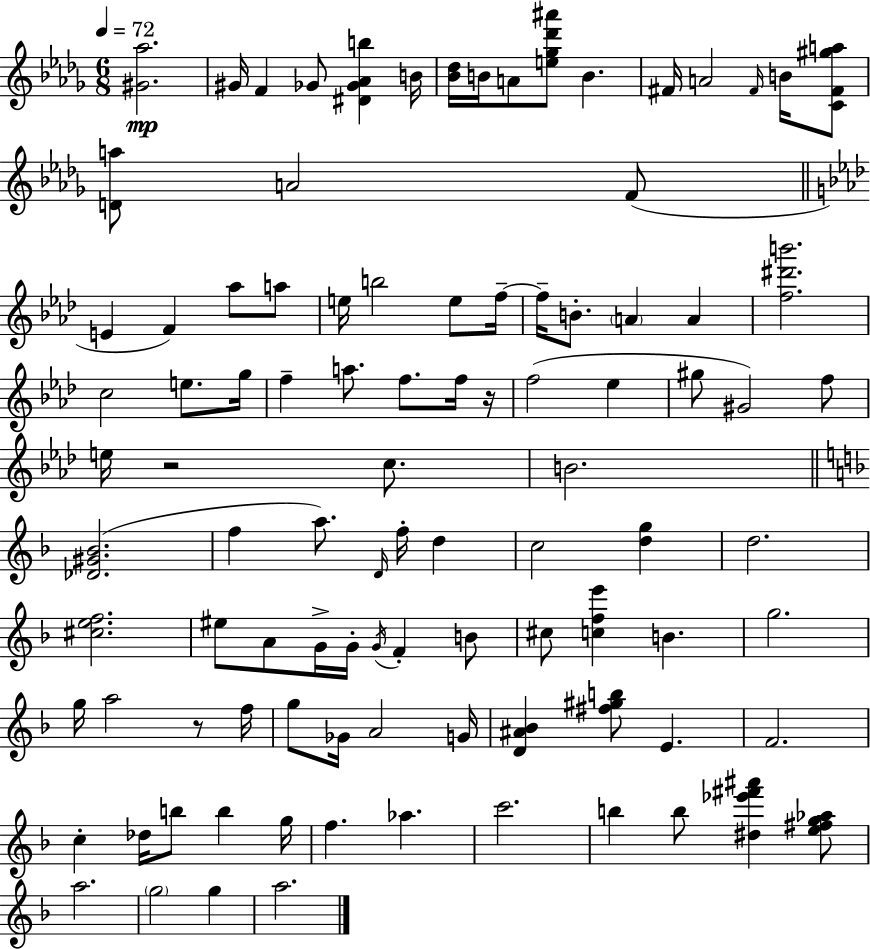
[G#4,Ab5]/h. G#4/s F4/q Gb4/e [D#4,Gb4,Ab4,B5]/q B4/s [Bb4,Db5]/s B4/s A4/e [E5,Gb5,Db6,A#6]/e B4/q. F#4/s A4/h {F#4/s} B4/s [C4,F#4,G#5,A5]/e [D4,A5]/e A4/h F4/e E4/q F4/q Ab5/e A5/e E5/s B5/h E5/e F5/s F5/s B4/e. A4/q A4/q [F5,D#6,B6]/h. C5/h E5/e. G5/s F5/q A5/e. F5/e. F5/s R/s F5/h Eb5/q G#5/e G#4/h F5/e E5/s R/h C5/e. B4/h. [Db4,G#4,Bb4]/h. F5/q A5/e. {D4/s} F5/s D5/q C5/h [D5,G5]/q D5/h. [C#5,E5,F5]/h. E#5/e A4/e G4/s G4/s {G4/s} F4/q B4/e C#5/e [C5,F5,E6]/q B4/q. G5/h. G5/s A5/h R/e F5/s G5/e Gb4/s A4/h G4/s [D4,A#4,Bb4]/q [F#5,G#5,B5]/e E4/q. F4/h. C5/q Db5/s B5/e B5/q G5/s F5/q. Ab5/q. C6/h. B5/q B5/e [D#5,Eb6,F#6,A#6]/q [E5,F#5,G5,Ab5]/e A5/h. G5/h G5/q A5/h.